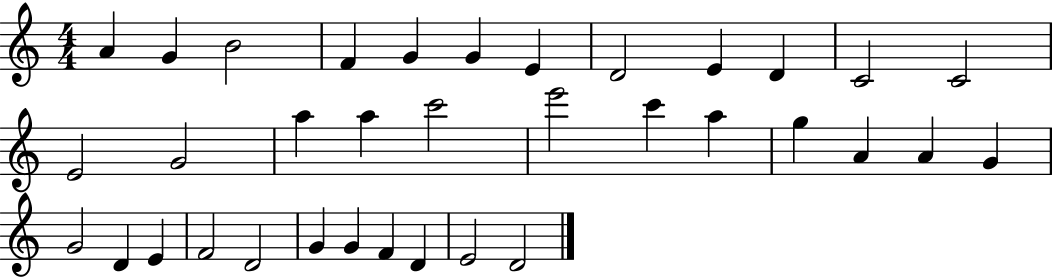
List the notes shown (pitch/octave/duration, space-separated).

A4/q G4/q B4/h F4/q G4/q G4/q E4/q D4/h E4/q D4/q C4/h C4/h E4/h G4/h A5/q A5/q C6/h E6/h C6/q A5/q G5/q A4/q A4/q G4/q G4/h D4/q E4/q F4/h D4/h G4/q G4/q F4/q D4/q E4/h D4/h